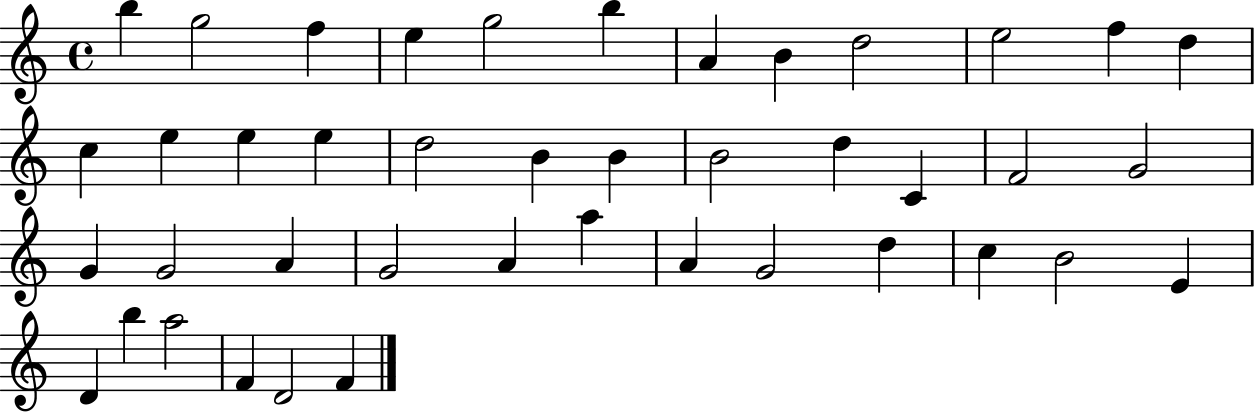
B5/q G5/h F5/q E5/q G5/h B5/q A4/q B4/q D5/h E5/h F5/q D5/q C5/q E5/q E5/q E5/q D5/h B4/q B4/q B4/h D5/q C4/q F4/h G4/h G4/q G4/h A4/q G4/h A4/q A5/q A4/q G4/h D5/q C5/q B4/h E4/q D4/q B5/q A5/h F4/q D4/h F4/q